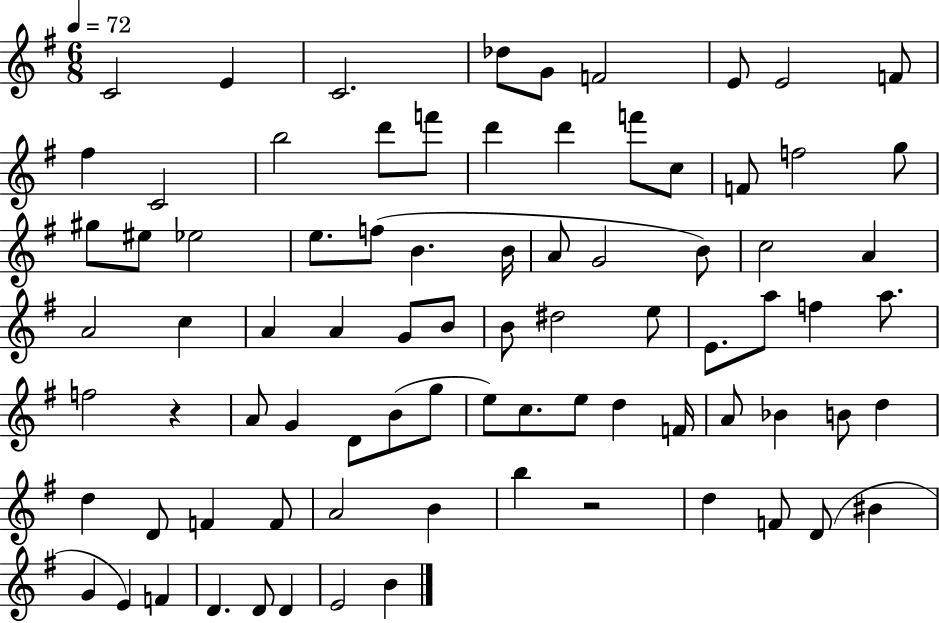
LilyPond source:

{
  \clef treble
  \numericTimeSignature
  \time 6/8
  \key g \major
  \tempo 4 = 72
  c'2 e'4 | c'2. | des''8 g'8 f'2 | e'8 e'2 f'8 | \break fis''4 c'2 | b''2 d'''8 f'''8 | d'''4 d'''4 f'''8 c''8 | f'8 f''2 g''8 | \break gis''8 eis''8 ees''2 | e''8. f''8( b'4. b'16 | a'8 g'2 b'8) | c''2 a'4 | \break a'2 c''4 | a'4 a'4 g'8 b'8 | b'8 dis''2 e''8 | e'8. a''8 f''4 a''8. | \break f''2 r4 | a'8 g'4 d'8 b'8( g''8 | e''8) c''8. e''8 d''4 f'16 | a'8 bes'4 b'8 d''4 | \break d''4 d'8 f'4 f'8 | a'2 b'4 | b''4 r2 | d''4 f'8 d'8( bis'4 | \break g'4 e'4) f'4 | d'4. d'8 d'4 | e'2 b'4 | \bar "|."
}